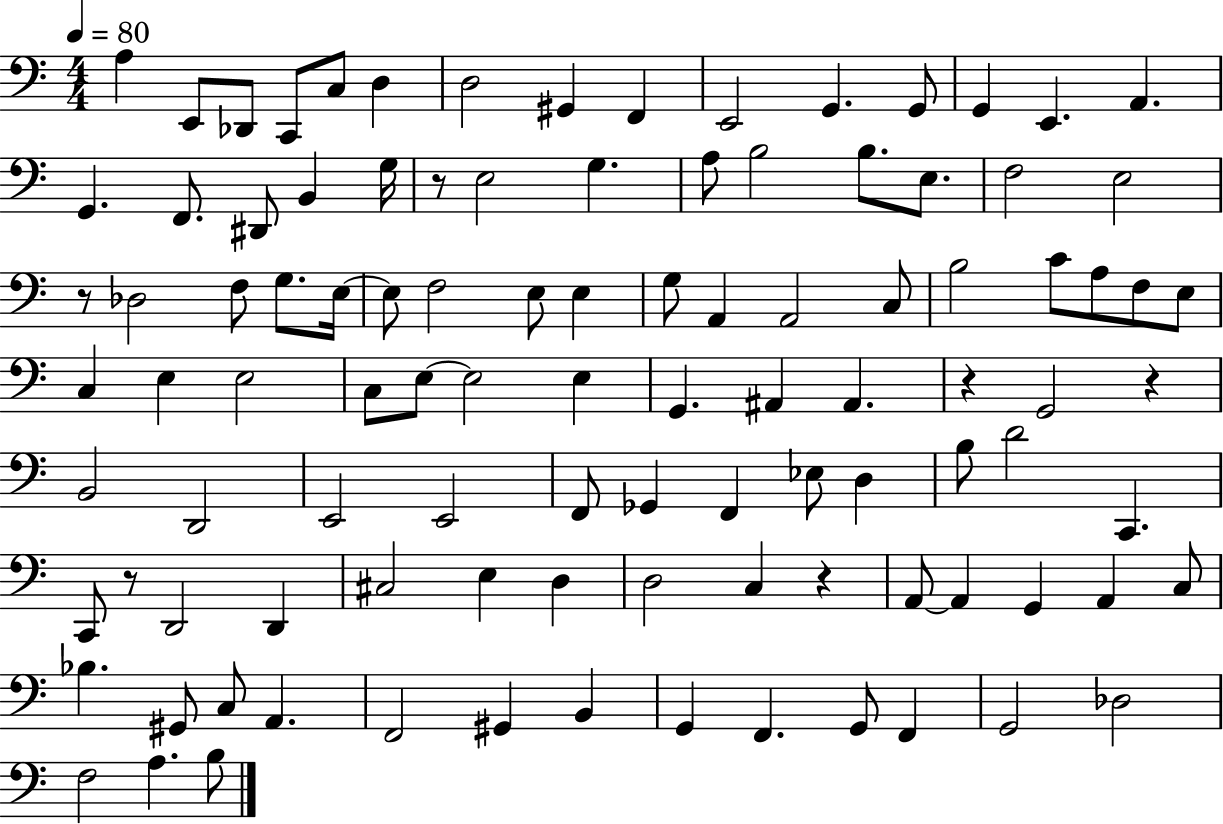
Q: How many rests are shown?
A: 6